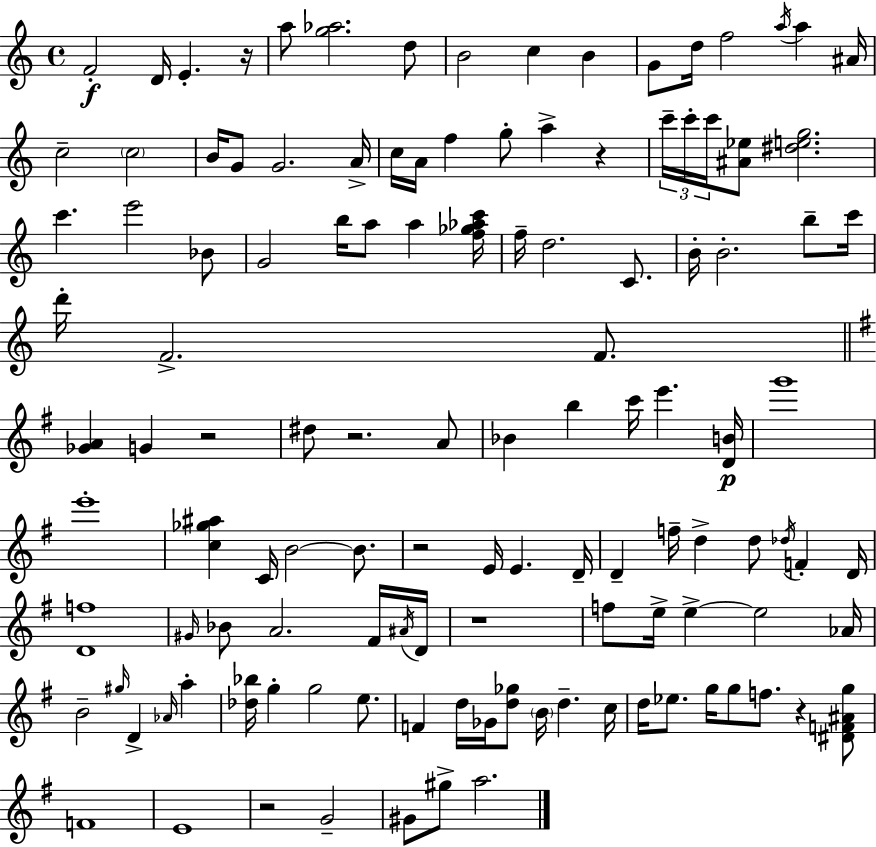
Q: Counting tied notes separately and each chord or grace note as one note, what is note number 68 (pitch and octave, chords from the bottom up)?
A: D4